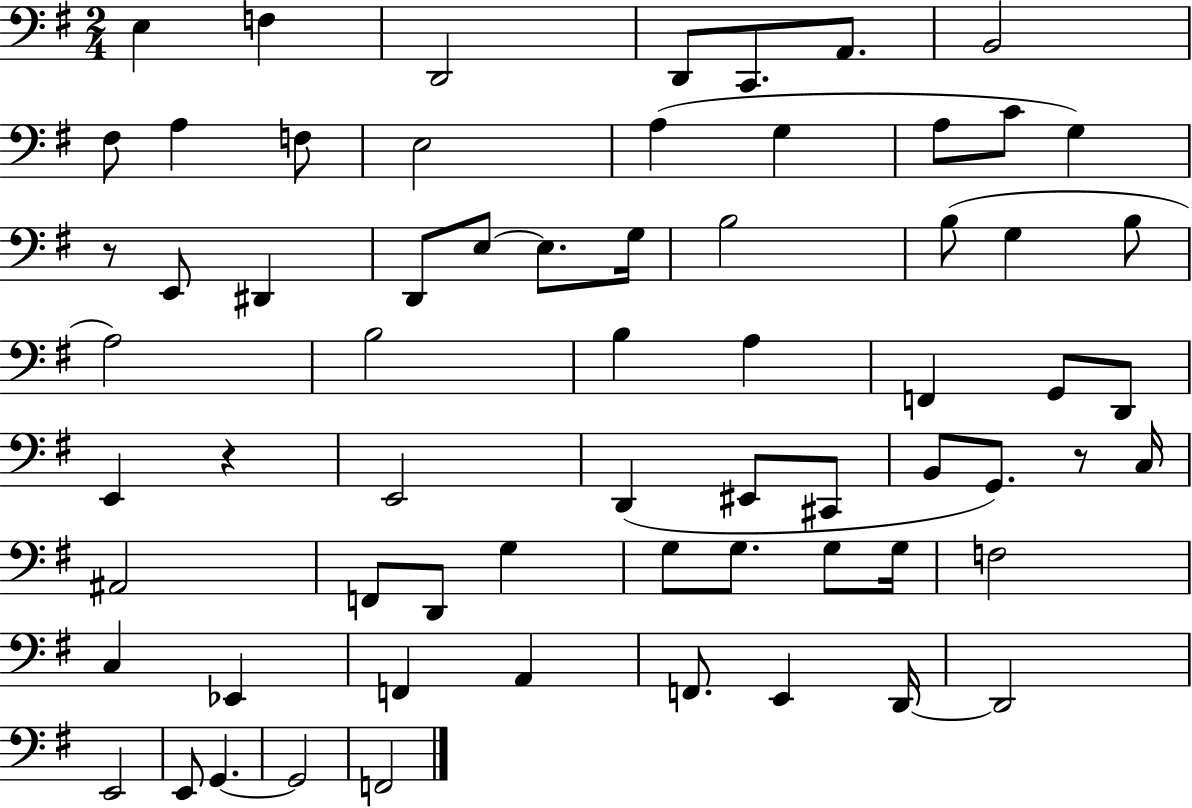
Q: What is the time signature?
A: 2/4